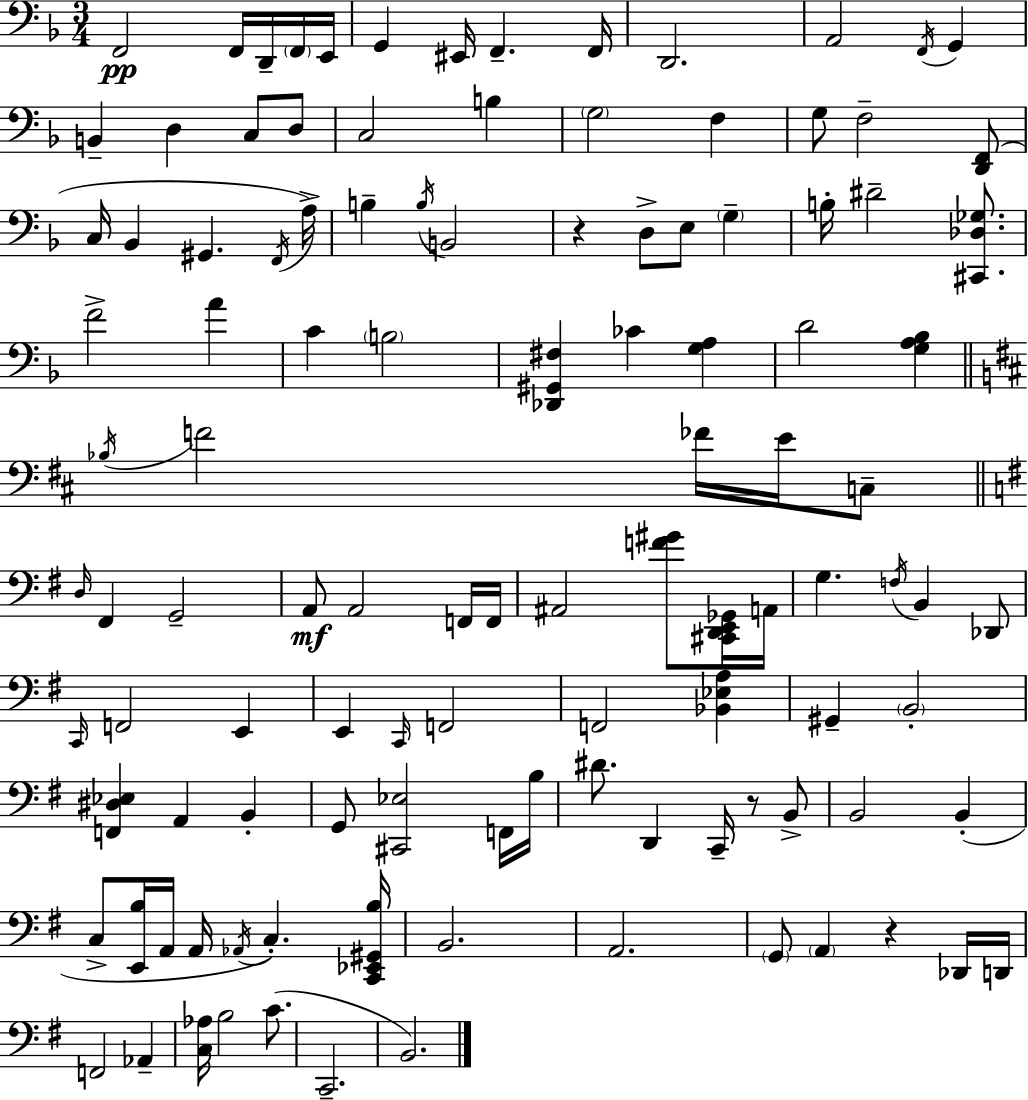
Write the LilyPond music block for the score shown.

{
  \clef bass
  \numericTimeSignature
  \time 3/4
  \key d \minor
  f,2\pp f,16 d,16-- \parenthesize f,16 e,16 | g,4 eis,16 f,4.-- f,16 | d,2. | a,2 \acciaccatura { f,16 } g,4 | \break b,4-- d4 c8 d8 | c2 b4 | \parenthesize g2 f4 | g8 f2-- <d, f,>8( | \break c16 bes,4 gis,4. \acciaccatura { f,16 }) a16-> | b4-- \acciaccatura { b16 } b,2 | r4 d8-> e8 \parenthesize g4-- | b16-. dis'2-- <cis, des ges>8. | \break f'2-> a'4 | c'4 \parenthesize b2 | <des, gis, fis>4 ces'4 <g a>4 | d'2 <g a bes>4 | \break \bar "||" \break \key d \major \acciaccatura { bes16 } f'2 fes'16 e'16 c8-- | \bar "||" \break \key g \major \grace { d16 } fis,4 g,2-- | a,8\mf a,2 f,16 f,16 | ais,2 <f' gis'>8 <cis, d, e, ges,>16 a,16 | g4. \acciaccatura { f16 } b,4 des,8 | \break \grace { c,16 } f,2 e,4 | e,4 \grace { c,16 } f,2 | f,2 <bes, ees a>4 | gis,4-- \parenthesize b,2-. | \break <f, dis ees>4 a,4 b,4-. | g,8 <cis, ees>2 f,16 b16 | dis'8. d,4 c,16-- r8 b,8-> | b,2 b,4-.( | \break c8-> <e, b>16 a,16 a,16 \acciaccatura { aes,16 }) c4.-. <c, ees, gis, b>16 | b,2. | a,2. | \parenthesize g,8 \parenthesize a,4 r4 des,16 d,16 | \break f,2 aes,4-- | <c aes>16 b2 c'8.( | c,2.-- | b,2.) | \break \bar "|."
}